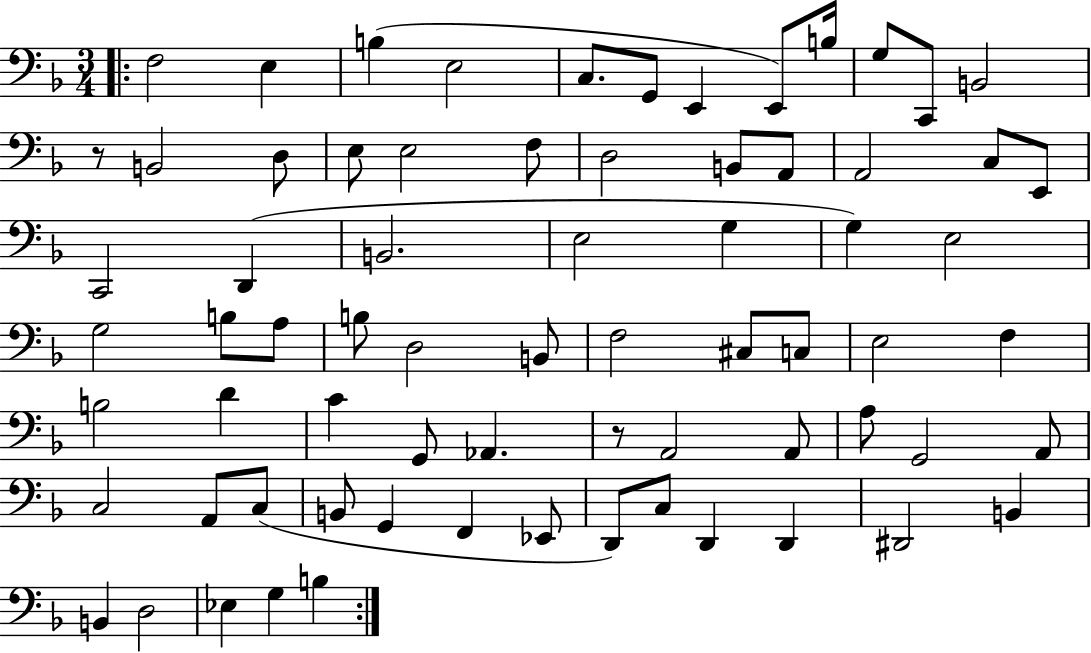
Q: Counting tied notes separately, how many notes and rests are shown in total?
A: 71